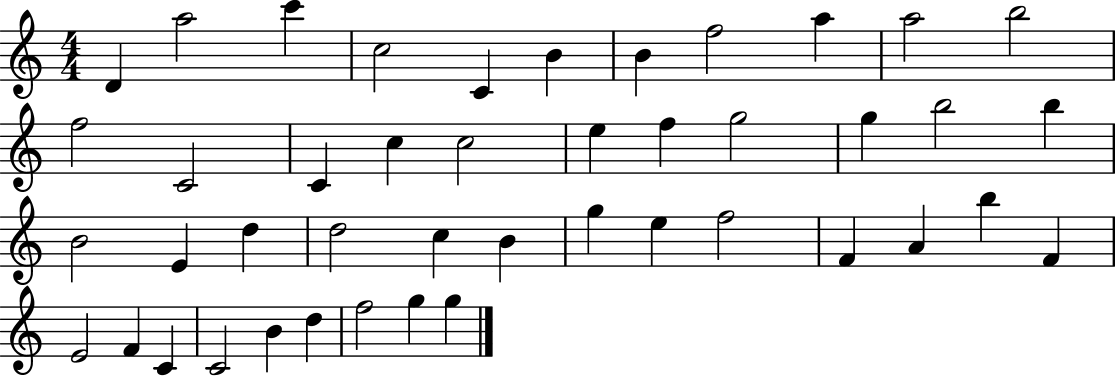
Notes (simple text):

D4/q A5/h C6/q C5/h C4/q B4/q B4/q F5/h A5/q A5/h B5/h F5/h C4/h C4/q C5/q C5/h E5/q F5/q G5/h G5/q B5/h B5/q B4/h E4/q D5/q D5/h C5/q B4/q G5/q E5/q F5/h F4/q A4/q B5/q F4/q E4/h F4/q C4/q C4/h B4/q D5/q F5/h G5/q G5/q